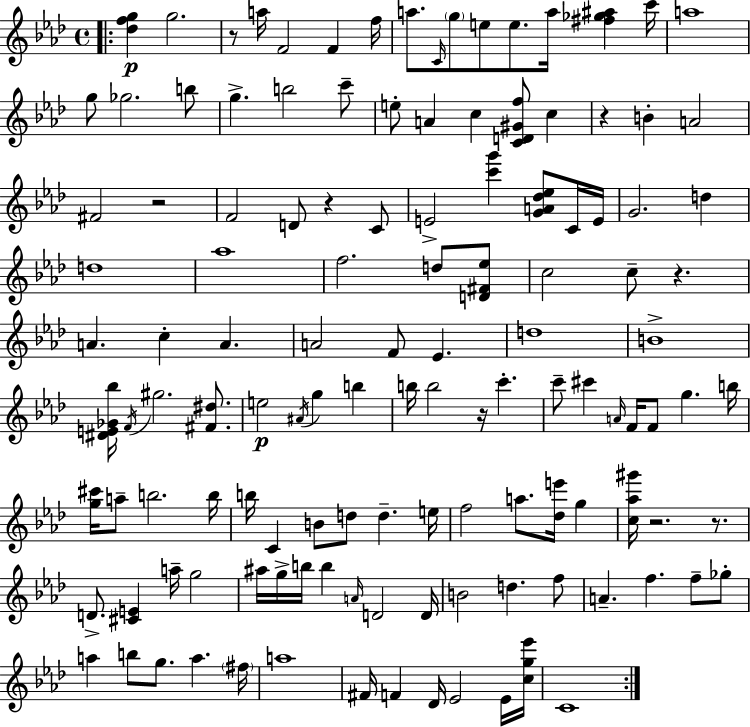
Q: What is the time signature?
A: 4/4